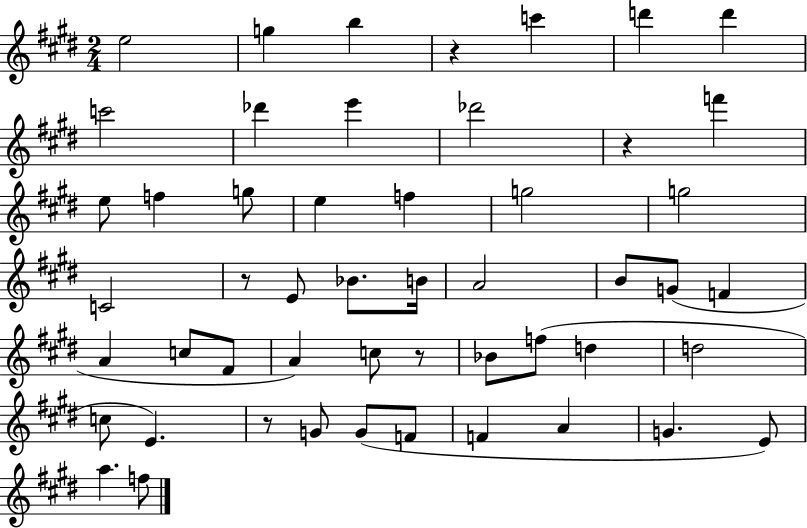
E5/h G5/q B5/q R/q C6/q D6/q D6/q C6/h Db6/q E6/q Db6/h R/q F6/q E5/e F5/q G5/e E5/q F5/q G5/h G5/h C4/h R/e E4/e Bb4/e. B4/s A4/h B4/e G4/e F4/q A4/q C5/e F#4/e A4/q C5/e R/e Bb4/e F5/e D5/q D5/h C5/e E4/q. R/e G4/e G4/e F4/e F4/q A4/q G4/q. E4/e A5/q. F5/e